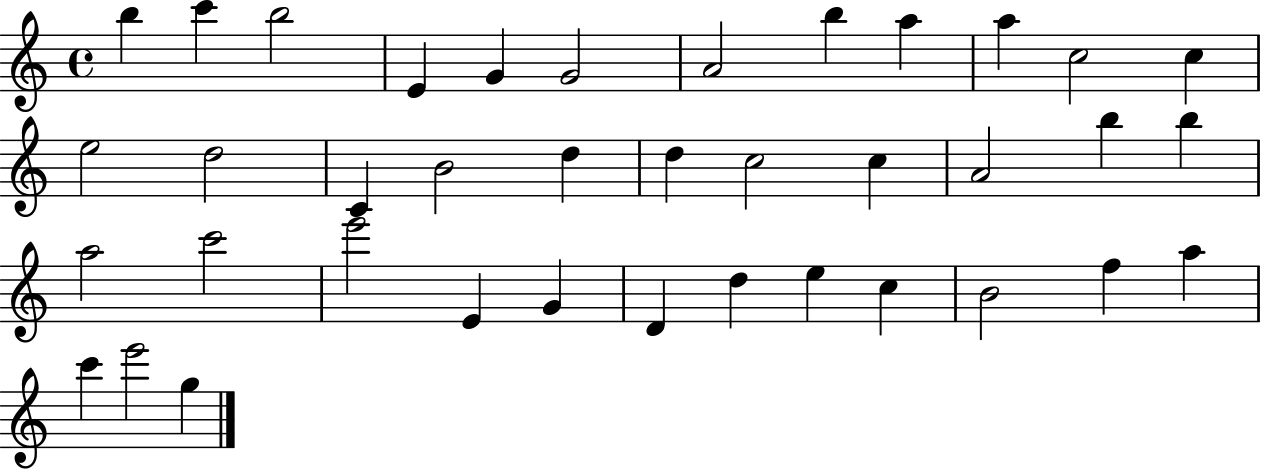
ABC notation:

X:1
T:
M:C
L:1/8
K:C
b2 c'2 b4 | E2 G2 G4 | A4 b2 a2 | a2 c4 c2 |
e4 d4 | C2 B4 d2 | d2 c4 c2 | A4 b2 b2 |
a4 c'4 | e'4 E2 G2 | D2 d2 e2 c2 | B4 f2 a2 |
c'2 e'4 g2 |]